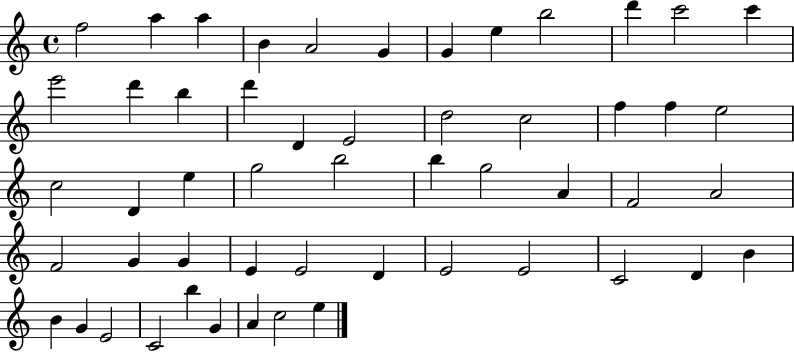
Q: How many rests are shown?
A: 0